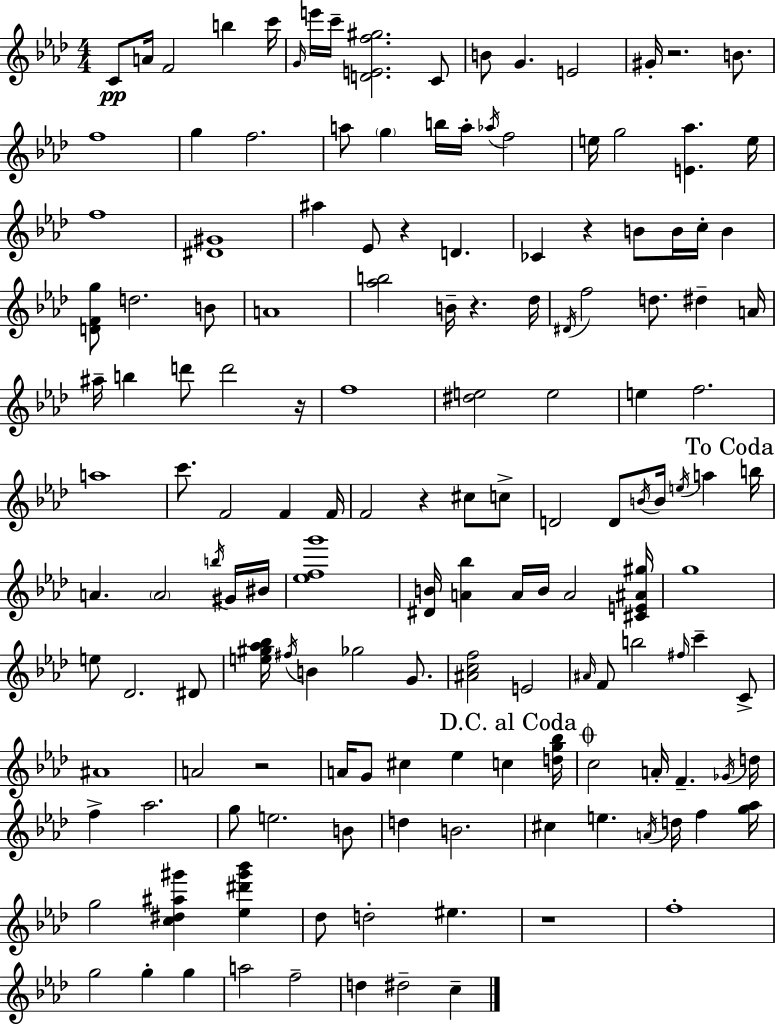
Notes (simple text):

C4/e A4/s F4/h B5/q C6/s {G4/s} E6/s C6/s [D4,E4,F5,G#5]/h. C4/e B4/e G4/q. E4/h G#4/s R/h. B4/e. F5/w G5/q F5/h. A5/e G5/q B5/s A5/s {Ab5/s} F5/h E5/s G5/h [E4,Ab5]/q. E5/s F5/w [D#4,G#4]/w A#5/q Eb4/e R/q D4/q. Cb4/q R/q B4/e B4/s C5/s B4/q [D4,F4,G5]/e D5/h. B4/e A4/w [Ab5,B5]/h B4/s R/q. Db5/s {D#4/s} F5/h D5/e. D#5/q A4/s A#5/s B5/q D6/e D6/h R/s F5/w [D#5,E5]/h E5/h E5/q F5/h. A5/w C6/e. F4/h F4/q F4/s F4/h R/q C#5/e C5/e D4/h D4/e {B4/s} B4/s {E5/s} A5/q B5/s A4/q. A4/h {B5/s} G#4/s B#4/s [Eb5,F5,G6]/w [D#4,B4]/s [A4,Bb5]/q A4/s B4/s A4/h [C#4,E4,A#4,G#5]/s G5/w E5/e Db4/h. D#4/e [E5,G#5,Ab5,Bb5]/s {F#5/s} B4/q Gb5/h G4/e. [A#4,C5,F5]/h E4/h {A#4/s} F4/e B5/h {F#5/s} C6/q C4/e A#4/w A4/h R/h A4/s G4/e C#5/q Eb5/q C5/q [D5,G5,Bb5]/s C5/h A4/s F4/q. {Gb4/s} D5/s F5/q Ab5/h. G5/e E5/h. B4/e D5/q B4/h. C#5/q E5/q. {A4/s} D5/s F5/q [G5,Ab5]/s G5/h [C5,D#5,A#5,G#6]/q [Eb5,D#6,G#6,Bb6]/q Db5/e D5/h E#5/q. R/w F5/w G5/h G5/q G5/q A5/h F5/h D5/q D#5/h C5/q